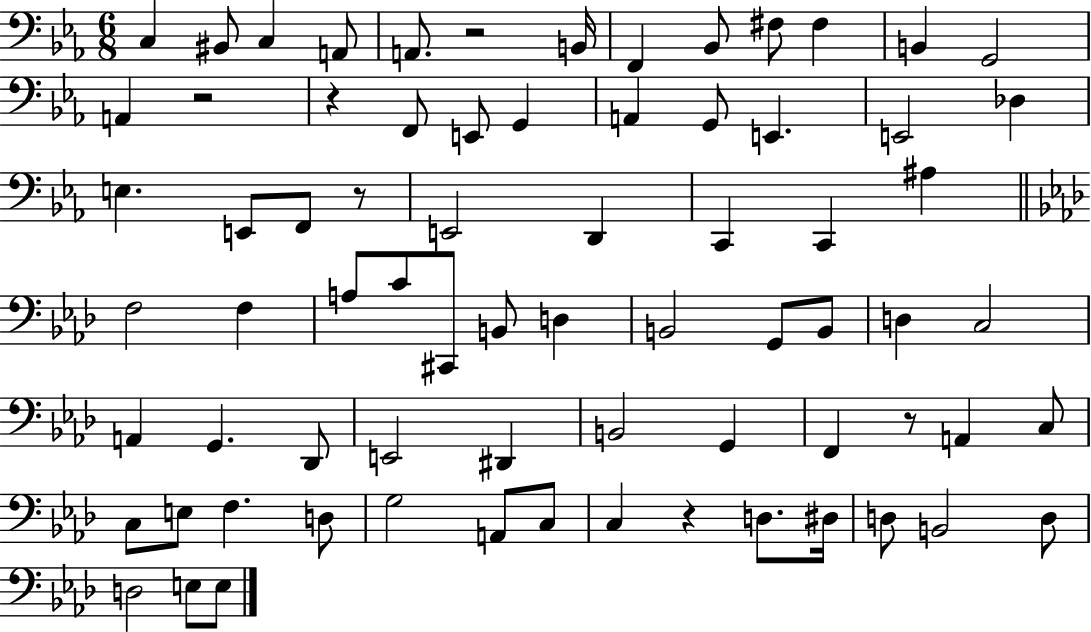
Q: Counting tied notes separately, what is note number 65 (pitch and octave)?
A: D3